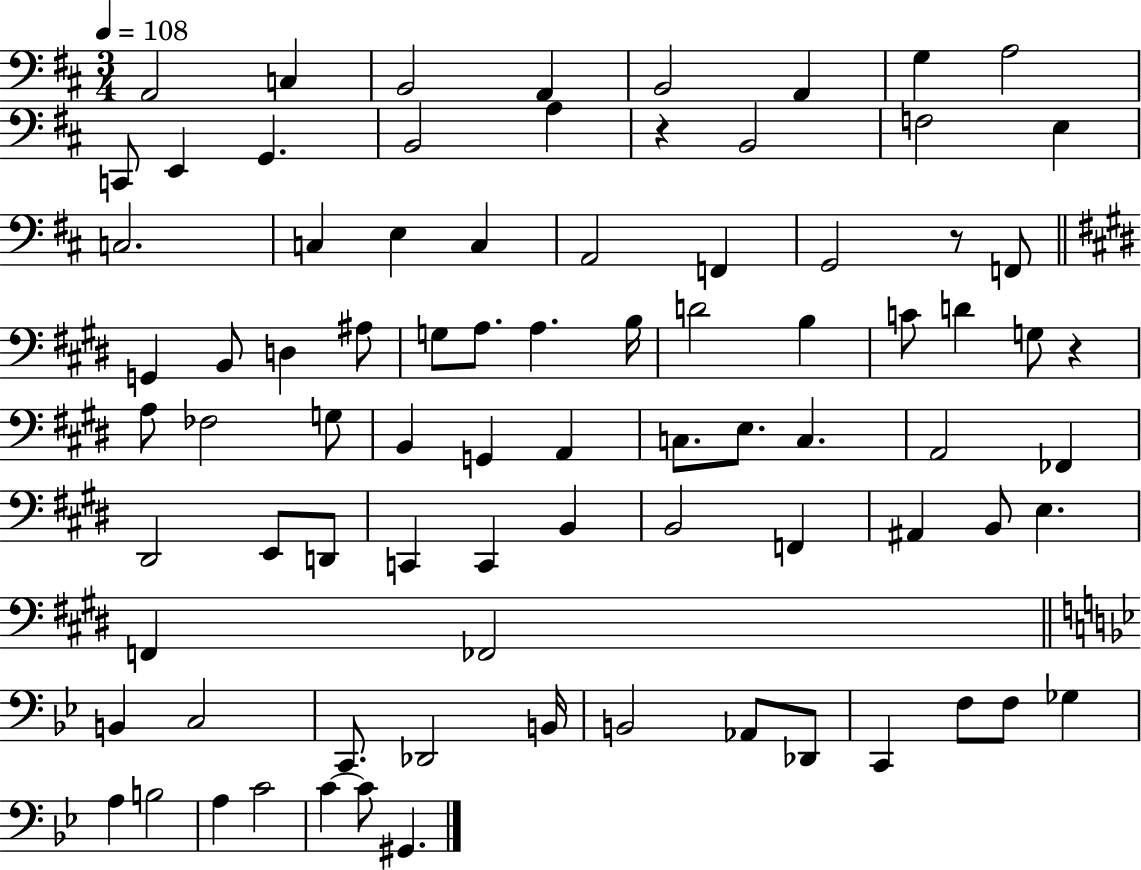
A2/h C3/q B2/h A2/q B2/h A2/q G3/q A3/h C2/e E2/q G2/q. B2/h A3/q R/q B2/h F3/h E3/q C3/h. C3/q E3/q C3/q A2/h F2/q G2/h R/e F2/e G2/q B2/e D3/q A#3/e G3/e A3/e. A3/q. B3/s D4/h B3/q C4/e D4/q G3/e R/q A3/e Fb3/h G3/e B2/q G2/q A2/q C3/e. E3/e. C3/q. A2/h Fb2/q D#2/h E2/e D2/e C2/q C2/q B2/q B2/h F2/q A#2/q B2/e E3/q. F2/q Fb2/h B2/q C3/h C2/e. Db2/h B2/s B2/h Ab2/e Db2/e C2/q F3/e F3/e Gb3/q A3/q B3/h A3/q C4/h C4/q C4/e G#2/q.